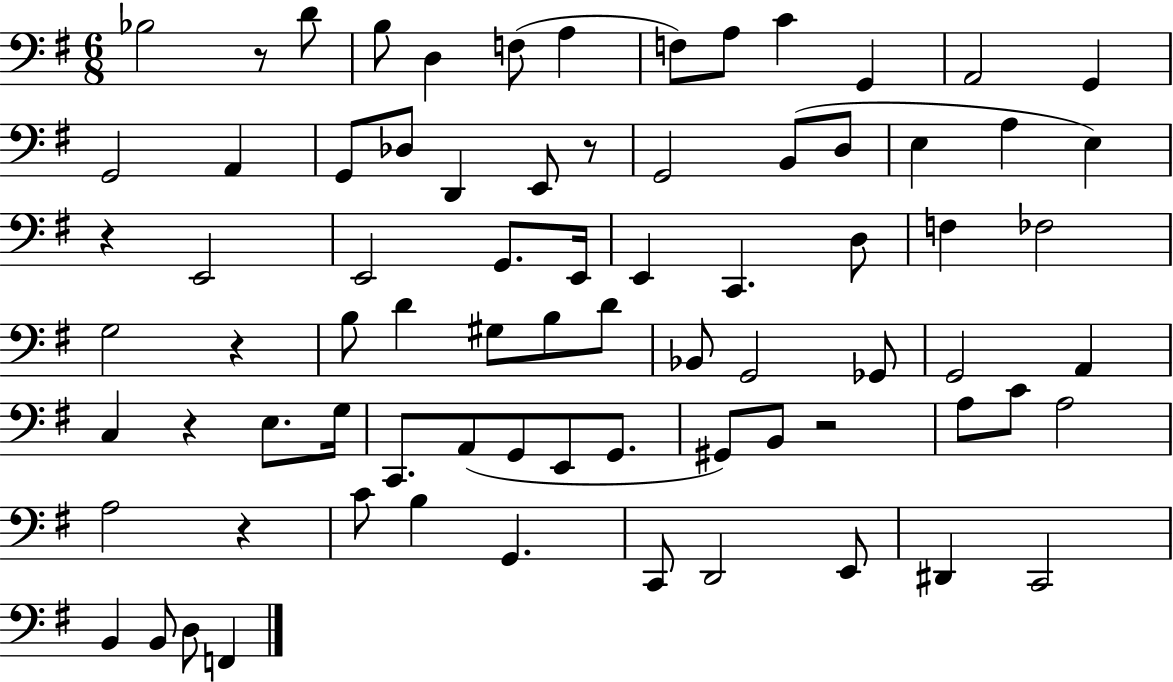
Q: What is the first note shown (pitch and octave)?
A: Bb3